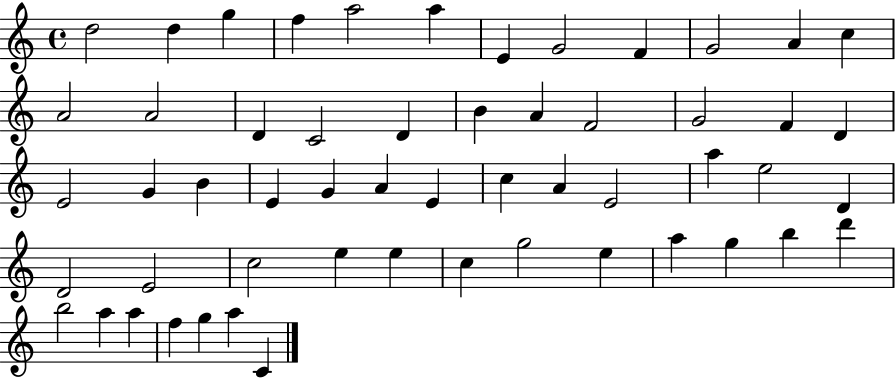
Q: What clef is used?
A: treble